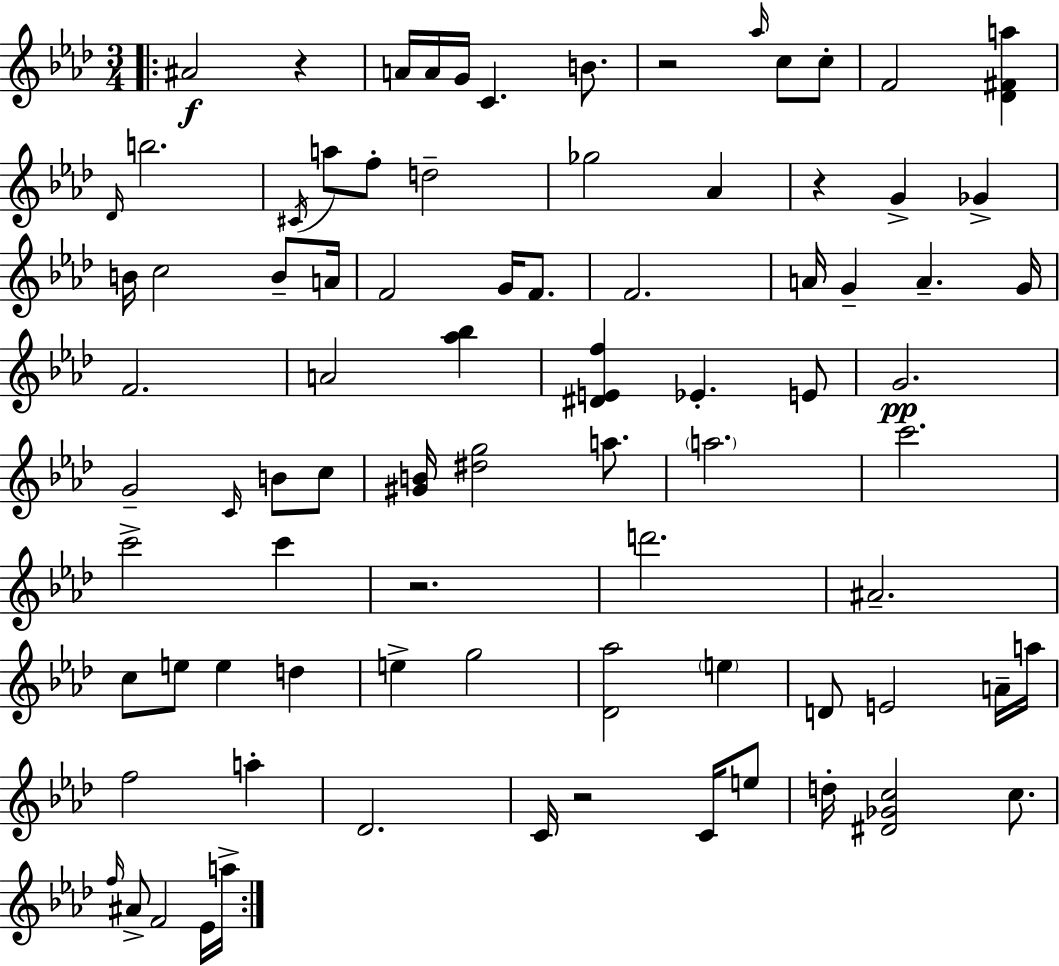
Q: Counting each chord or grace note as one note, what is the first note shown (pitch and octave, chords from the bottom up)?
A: A#4